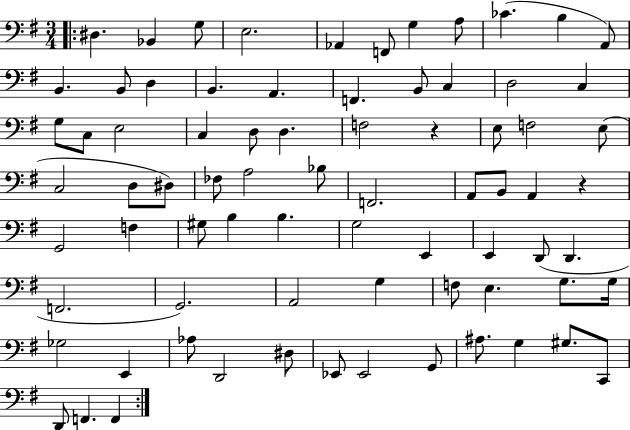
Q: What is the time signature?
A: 3/4